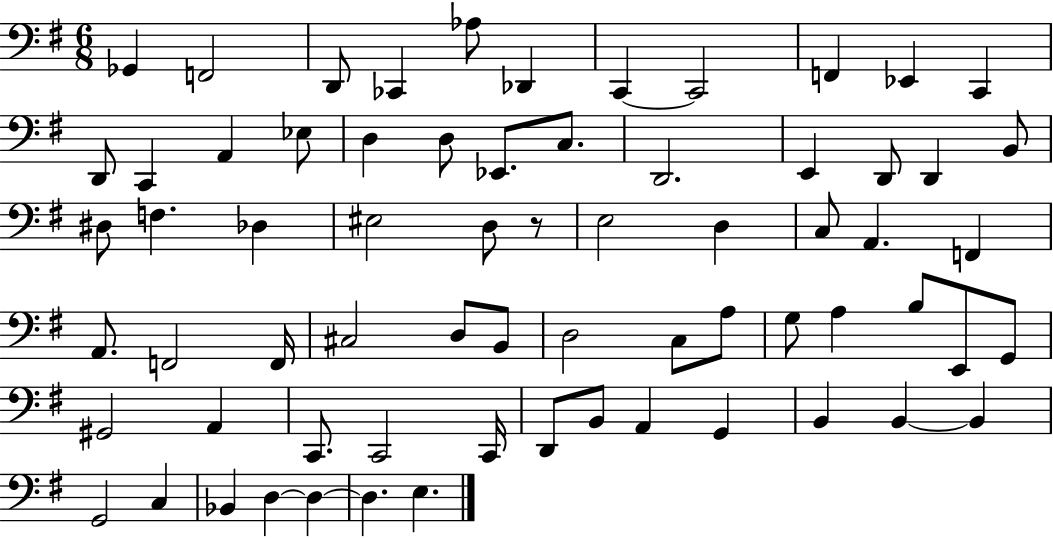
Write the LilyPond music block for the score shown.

{
  \clef bass
  \numericTimeSignature
  \time 6/8
  \key g \major
  ges,4 f,2 | d,8 ces,4 aes8 des,4 | c,4~ c,2 | f,4 ees,4 c,4 | \break d,8 c,4 a,4 ees8 | d4 d8 ees,8. c8. | d,2. | e,4 d,8 d,4 b,8 | \break dis8 f4. des4 | eis2 d8 r8 | e2 d4 | c8 a,4. f,4 | \break a,8. f,2 f,16 | cis2 d8 b,8 | d2 c8 a8 | g8 a4 b8 e,8 g,8 | \break gis,2 a,4 | c,8. c,2 c,16 | d,8 b,8 a,4 g,4 | b,4 b,4~ b,4 | \break g,2 c4 | bes,4 d4~ d4~ | d4. e4. | \bar "|."
}